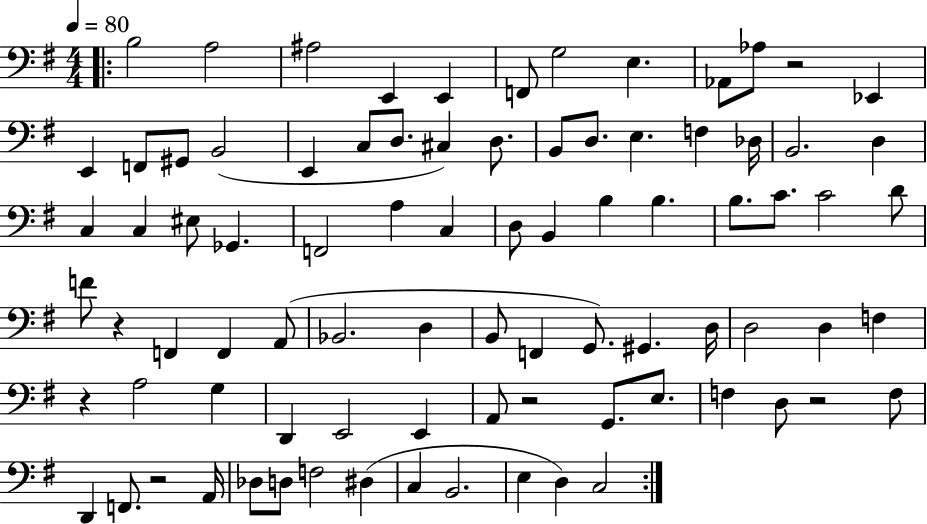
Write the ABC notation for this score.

X:1
T:
M:4/4
L:1/8
Q:1/4=80
K:G clef=bass
|: B,4 A,4 | ^A,4 E,,2 E,,2 | =F,, G,4 E,3 | _A,, _A, z4 _E,,2 |
E,,2 =F,, ^G,, (B,,4 | E,,2 C, D,3/2 ^C,2) D,3/2 | B,, D,3/2 E,3 =F,2 _D,/2 | B,,6 D,2 |
C,2 C,2 ^E, _G,,3 | =F,,4 A,2 C,2 | D, B,,2 B,2 B,3 | B,3/2 C3/2 C4 D |
=F z2 =F,,2 =F,,2 (A,, | _B,,6 D,2 | B,, =F,,2 G,,3/2) ^G,,3 D,/2 | D,4 D,2 =F,2 |
z2 A,4 G,2 | D,,2 E,,4 E,,2 | A,, z4 G,,3/2 E,3/2 | =F,2 D, z4 =F, |
D,,2 =F,,3/2 z4 A,,/2 | _D, =D, =F,4 (^D,2 | C,2 B,,6 | E,2 D,2) C,4 :|